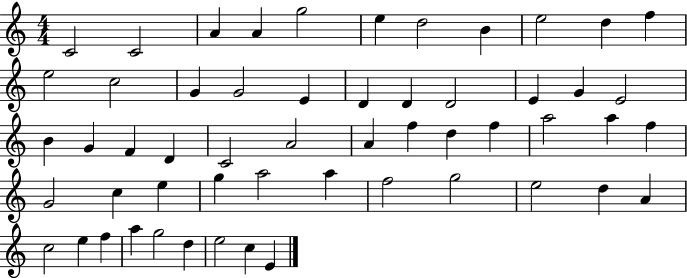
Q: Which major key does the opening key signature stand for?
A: C major